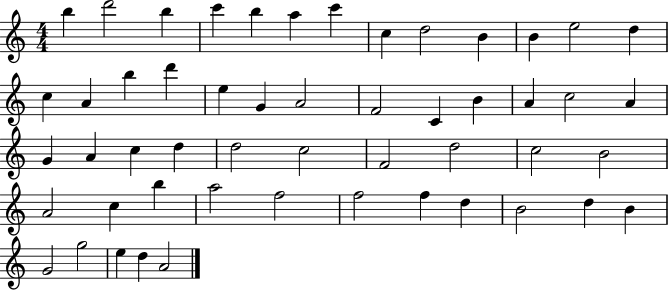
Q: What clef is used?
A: treble